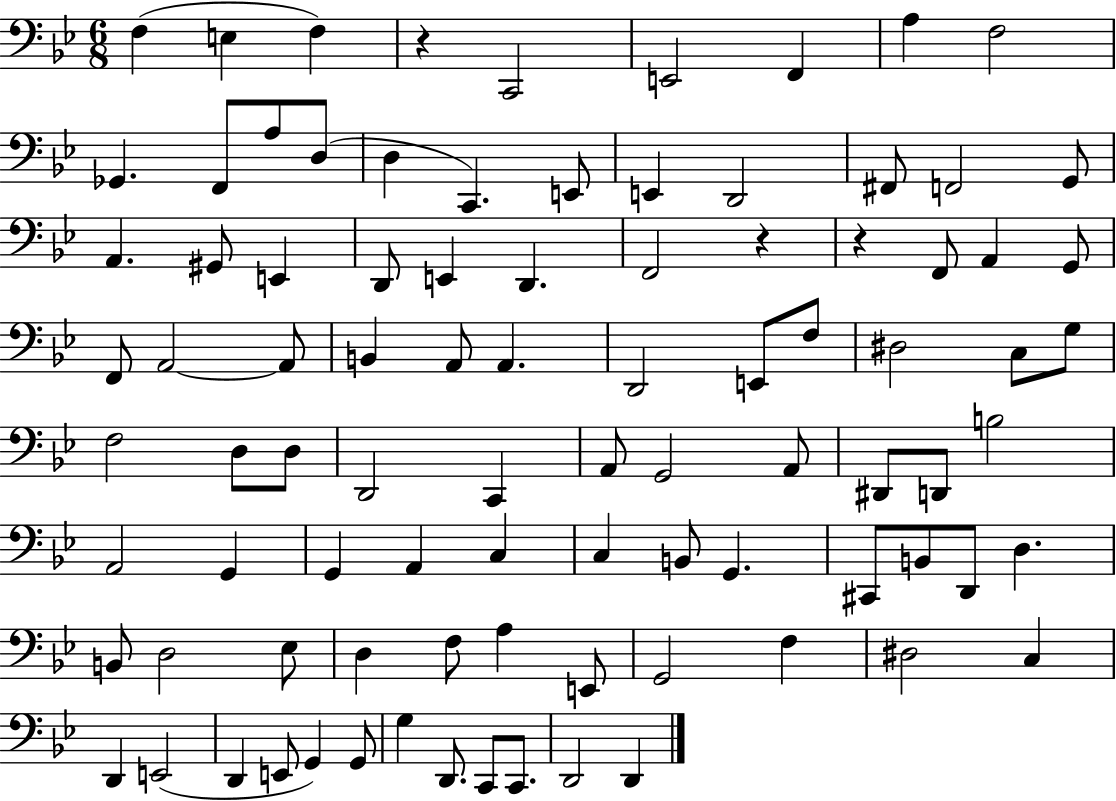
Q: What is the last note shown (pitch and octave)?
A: D2